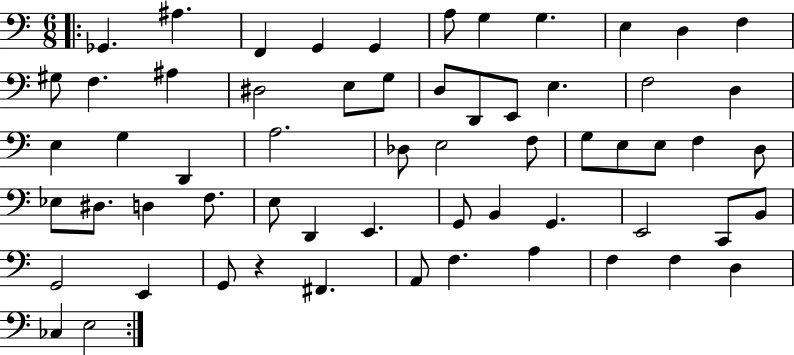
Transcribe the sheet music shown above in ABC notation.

X:1
T:
M:6/8
L:1/8
K:C clef=bass
|: _G,,3 ^A,3 | F,,2 G,,2 G,,2 | A, G,2 G,3 | E,2 D,2 F,2 |
^G, F,3 ^A,2 | ^D,4 E, G, | D, D,, E,, E,3 | F,4 D,2 |
E,2 G,2 D,,2 | A,6 | _D, E,4 F, | G, E, E, F,2 D, |
_E, ^D,3/2 =D,2 F,3/2 | E, D,,2 E,,3 | G,, B,,2 G,,3 | E,,4 C,, B,, |
G,,4 E,,2 | G,, z2 ^F,,3 | A,, F,3 A,2 | F,2 F,2 D,2 |
_C,2 E,4 :|